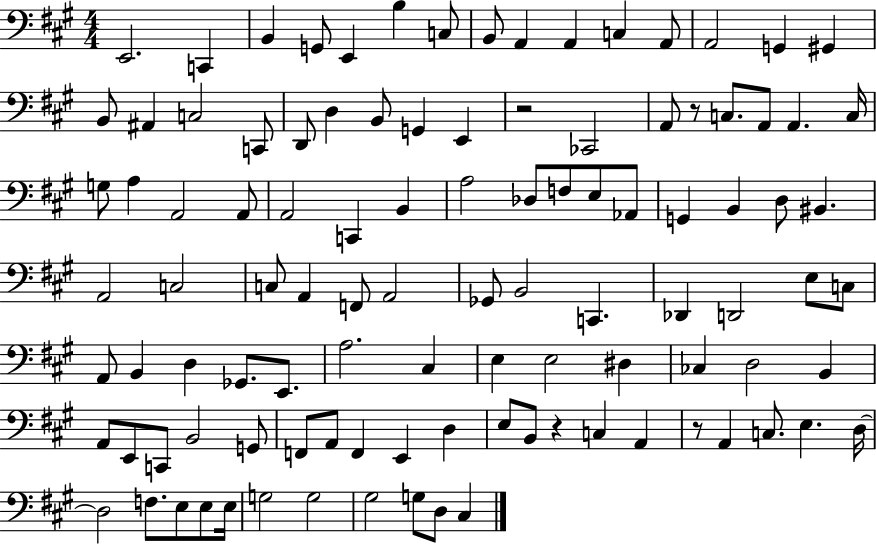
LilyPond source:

{
  \clef bass
  \numericTimeSignature
  \time 4/4
  \key a \major
  e,2. c,4 | b,4 g,8 e,4 b4 c8 | b,8 a,4 a,4 c4 a,8 | a,2 g,4 gis,4 | \break b,8 ais,4 c2 c,8 | d,8 d4 b,8 g,4 e,4 | r2 ces,2 | a,8 r8 c8. a,8 a,4. c16 | \break g8 a4 a,2 a,8 | a,2 c,4 b,4 | a2 des8 f8 e8 aes,8 | g,4 b,4 d8 bis,4. | \break a,2 c2 | c8 a,4 f,8 a,2 | ges,8 b,2 c,4. | des,4 d,2 e8 c8 | \break a,8 b,4 d4 ges,8. e,8. | a2. cis4 | e4 e2 dis4 | ces4 d2 b,4 | \break a,8 e,8 c,8 b,2 g,8 | f,8 a,8 f,4 e,4 d4 | e8 b,8 r4 c4 a,4 | r8 a,4 c8. e4. d16~ | \break d2 f8. e8 e8 e16 | g2 g2 | gis2 g8 d8 cis4 | \bar "|."
}